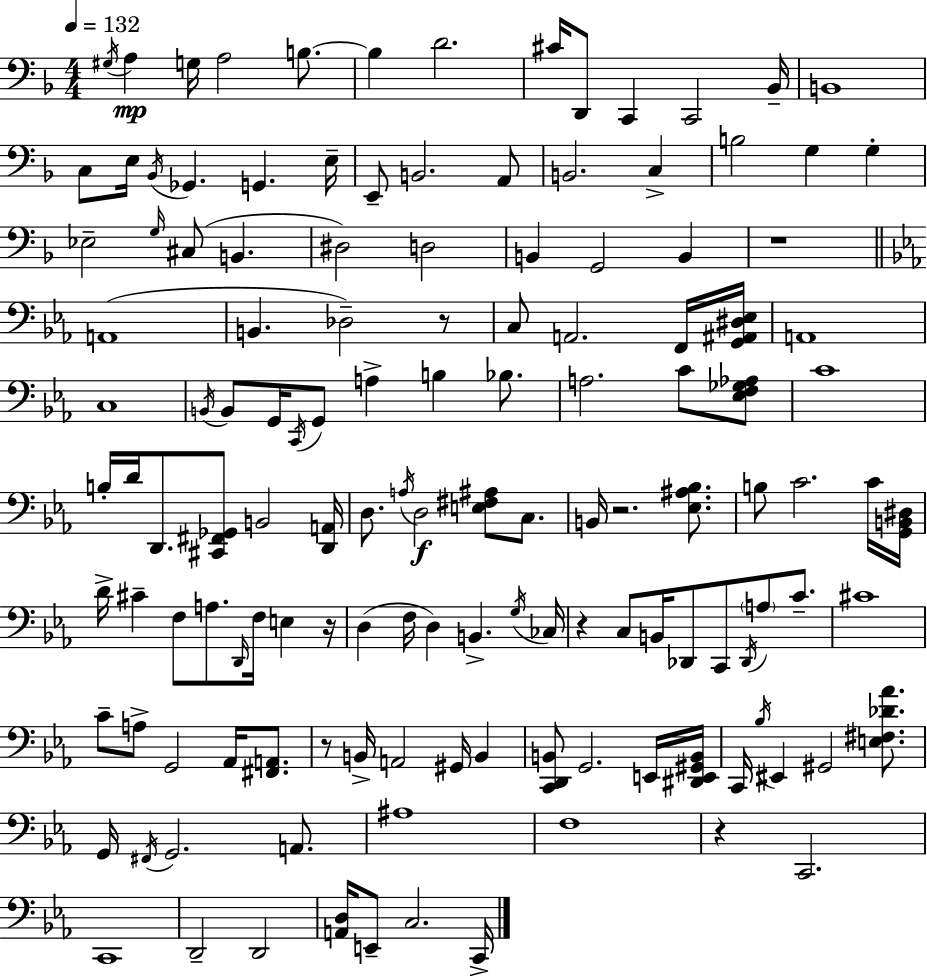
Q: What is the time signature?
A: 4/4